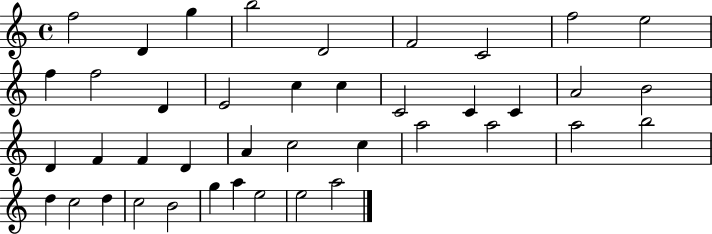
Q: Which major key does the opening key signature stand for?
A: C major